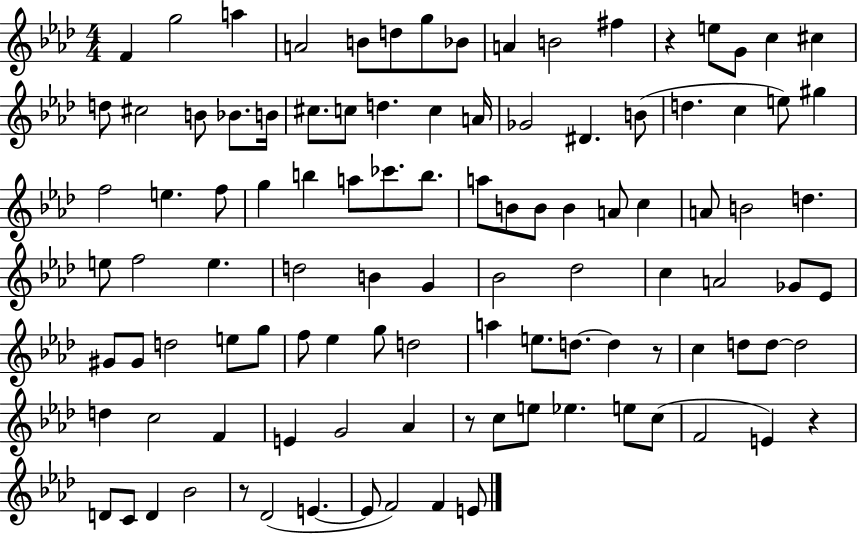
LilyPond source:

{
  \clef treble
  \numericTimeSignature
  \time 4/4
  \key aes \major
  f'4 g''2 a''4 | a'2 b'8 d''8 g''8 bes'8 | a'4 b'2 fis''4 | r4 e''8 g'8 c''4 cis''4 | \break d''8 cis''2 b'8 bes'8. b'16 | cis''8. c''8 d''4. c''4 a'16 | ges'2 dis'4. b'8( | d''4. c''4 e''8) gis''4 | \break f''2 e''4. f''8 | g''4 b''4 a''8 ces'''8. b''8. | a''8 b'8 b'8 b'4 a'8 c''4 | a'8 b'2 d''4. | \break e''8 f''2 e''4. | d''2 b'4 g'4 | bes'2 des''2 | c''4 a'2 ges'8 ees'8 | \break gis'8 gis'8 d''2 e''8 g''8 | f''8 ees''4 g''8 d''2 | a''4 e''8. d''8.~ d''4 r8 | c''4 d''8 d''8~ d''2 | \break d''4 c''2 f'4 | e'4 g'2 aes'4 | r8 c''8 e''8 ees''4. e''8 c''8( | f'2 e'4) r4 | \break d'8 c'8 d'4 bes'2 | r8 des'2( e'4.~ | e'8 f'2) f'4 e'8 | \bar "|."
}